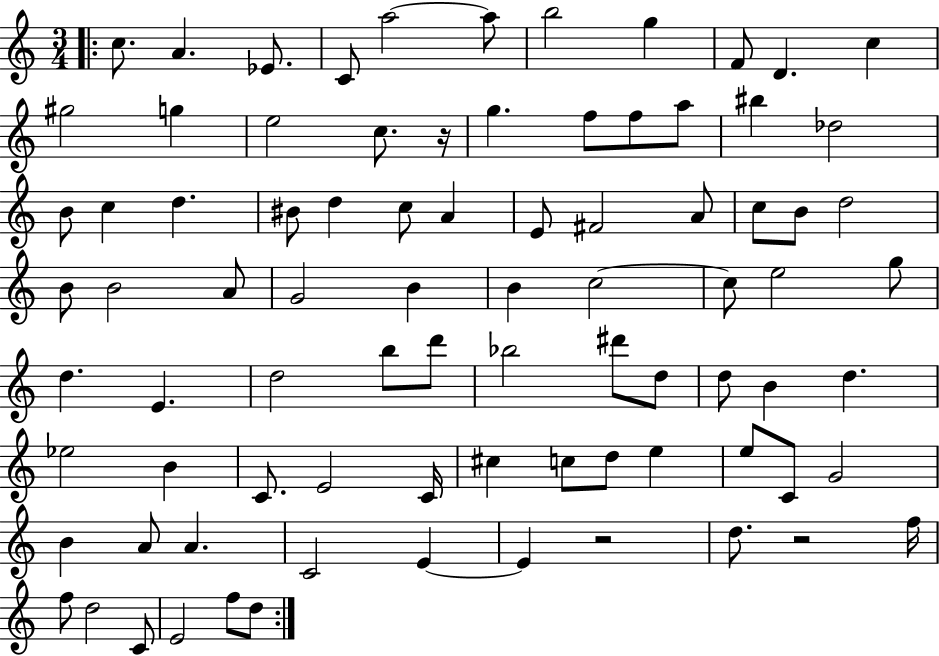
{
  \clef treble
  \numericTimeSignature
  \time 3/4
  \key c \major
  \repeat volta 2 { \bar ".|:" c''8. a'4. ees'8. | c'8 a''2~ a''8 | b''2 g''4 | f'8 d'4. c''4 | \break gis''2 g''4 | e''2 c''8. r16 | g''4. f''8 f''8 a''8 | bis''4 des''2 | \break b'8 c''4 d''4. | bis'8 d''4 c''8 a'4 | e'8 fis'2 a'8 | c''8 b'8 d''2 | \break b'8 b'2 a'8 | g'2 b'4 | b'4 c''2~ | c''8 e''2 g''8 | \break d''4. e'4. | d''2 b''8 d'''8 | bes''2 dis'''8 d''8 | d''8 b'4 d''4. | \break ees''2 b'4 | c'8. e'2 c'16 | cis''4 c''8 d''8 e''4 | e''8 c'8 g'2 | \break b'4 a'8 a'4. | c'2 e'4~ | e'4 r2 | d''8. r2 f''16 | \break f''8 d''2 c'8 | e'2 f''8 d''8 | }
}